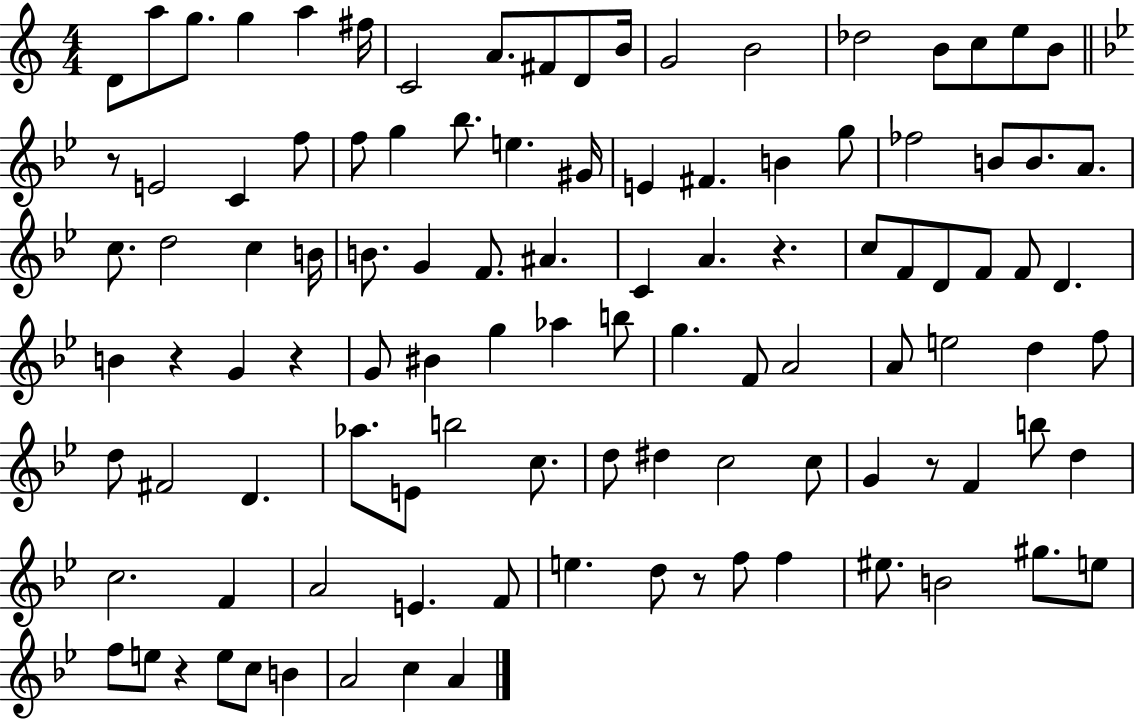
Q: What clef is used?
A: treble